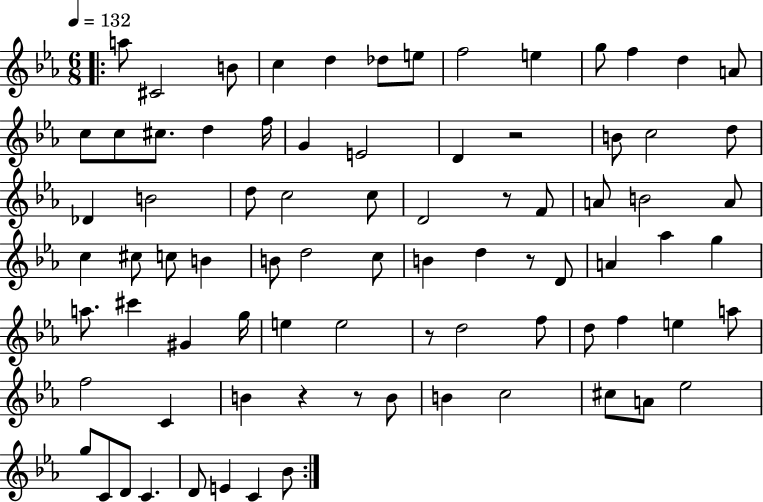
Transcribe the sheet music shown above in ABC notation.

X:1
T:
M:6/8
L:1/8
Q:1/4=132
K:Eb
|: =a ^C4 =B | c2 d2 _d =e | f4 =e2 | g f2 d2 =A |
c c ^c3/2 d2 f/2 | G2 =E4 | D2 z4 | =B c4 d |
_D2 =B4 | d c4 c | D4 z F | =A =B4 =A |
c2 ^c =c =B2 | =B d4 c | =B2 d2 z D | =A2 _a2 g2 |
=a3/2 ^c'2 ^G2 =g/2 | =e2 =e4 | z d4 f | d f2 =e2 =a |
f4 C2 | =B2 z2 z =B | =B2 c4 | ^c =A e4 |
g C D C3 | D =E2 C2 B :|